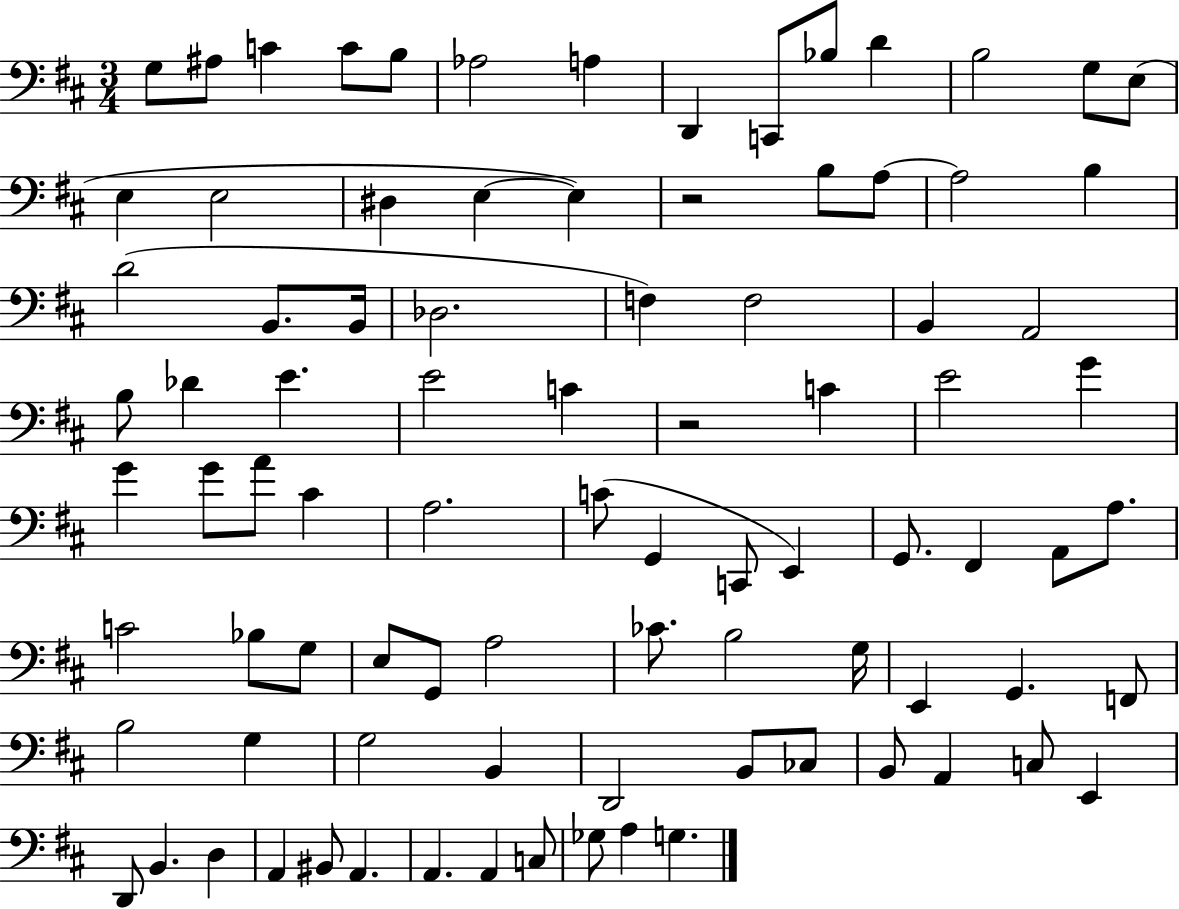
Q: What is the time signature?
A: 3/4